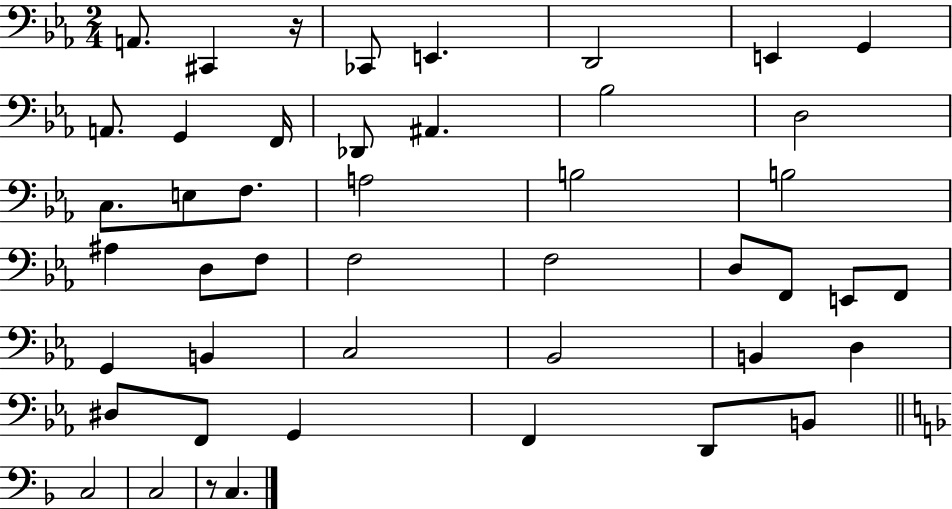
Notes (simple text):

A2/e. C#2/q R/s Cb2/e E2/q. D2/h E2/q G2/q A2/e. G2/q F2/s Db2/e A#2/q. Bb3/h D3/h C3/e. E3/e F3/e. A3/h B3/h B3/h A#3/q D3/e F3/e F3/h F3/h D3/e F2/e E2/e F2/e G2/q B2/q C3/h Bb2/h B2/q D3/q D#3/e F2/e G2/q F2/q D2/e B2/e C3/h C3/h R/e C3/q.